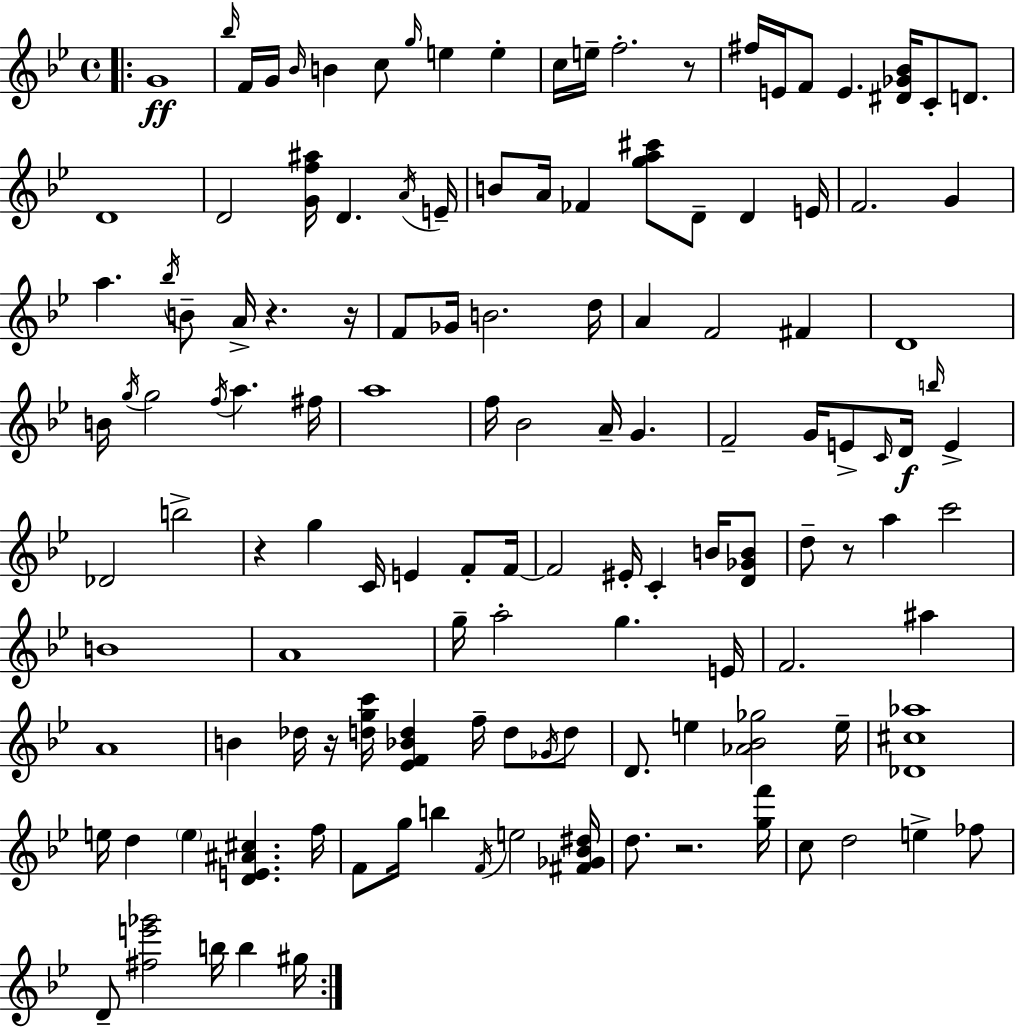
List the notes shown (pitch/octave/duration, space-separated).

G4/w {Bb5/s} F4/s G4/s {Bb4/s} B4/q C5/e {G5/s} E5/q E5/q C5/s E5/s F5/h. R/e F#5/s E4/s F4/e E4/q. [D#4,Gb4,Bb4]/s C4/e D4/e. D4/w D4/h [G4,F5,A#5]/s D4/q. {A4/s} E4/s B4/e A4/s Fb4/q [G5,A5,C#6]/e D4/e D4/q E4/s F4/h. G4/q A5/q. {Bb5/s} B4/e A4/s R/q. R/s F4/e Gb4/s B4/h. D5/s A4/q F4/h F#4/q D4/w B4/s {G5/s} G5/h {F5/s} A5/q. F#5/s A5/w F5/s Bb4/h A4/s G4/q. F4/h G4/s E4/e {C4/s} D4/s {B5/s} E4/q Db4/h B5/h R/q G5/q C4/s E4/q F4/e F4/s F4/h E#4/s C4/q B4/s [D4,Gb4,B4]/e D5/e R/e A5/q C6/h B4/w A4/w G5/s A5/h G5/q. E4/s F4/h. A#5/q A4/w B4/q Db5/s R/s [D5,G5,C6]/s [Eb4,F4,Bb4,D5]/q F5/s D5/e {Gb4/s} D5/e D4/e. E5/q [Ab4,Bb4,Gb5]/h E5/s [Db4,C#5,Ab5]/w E5/s D5/q E5/q [D4,E4,A#4,C#5]/q. F5/s F4/e G5/s B5/q {F4/s} E5/h [F#4,Gb4,Bb4,D#5]/s D5/e. R/h. [G5,F6]/s C5/e D5/h E5/q Fb5/e D4/e [F#5,E6,Gb6]/h B5/s B5/q G#5/s